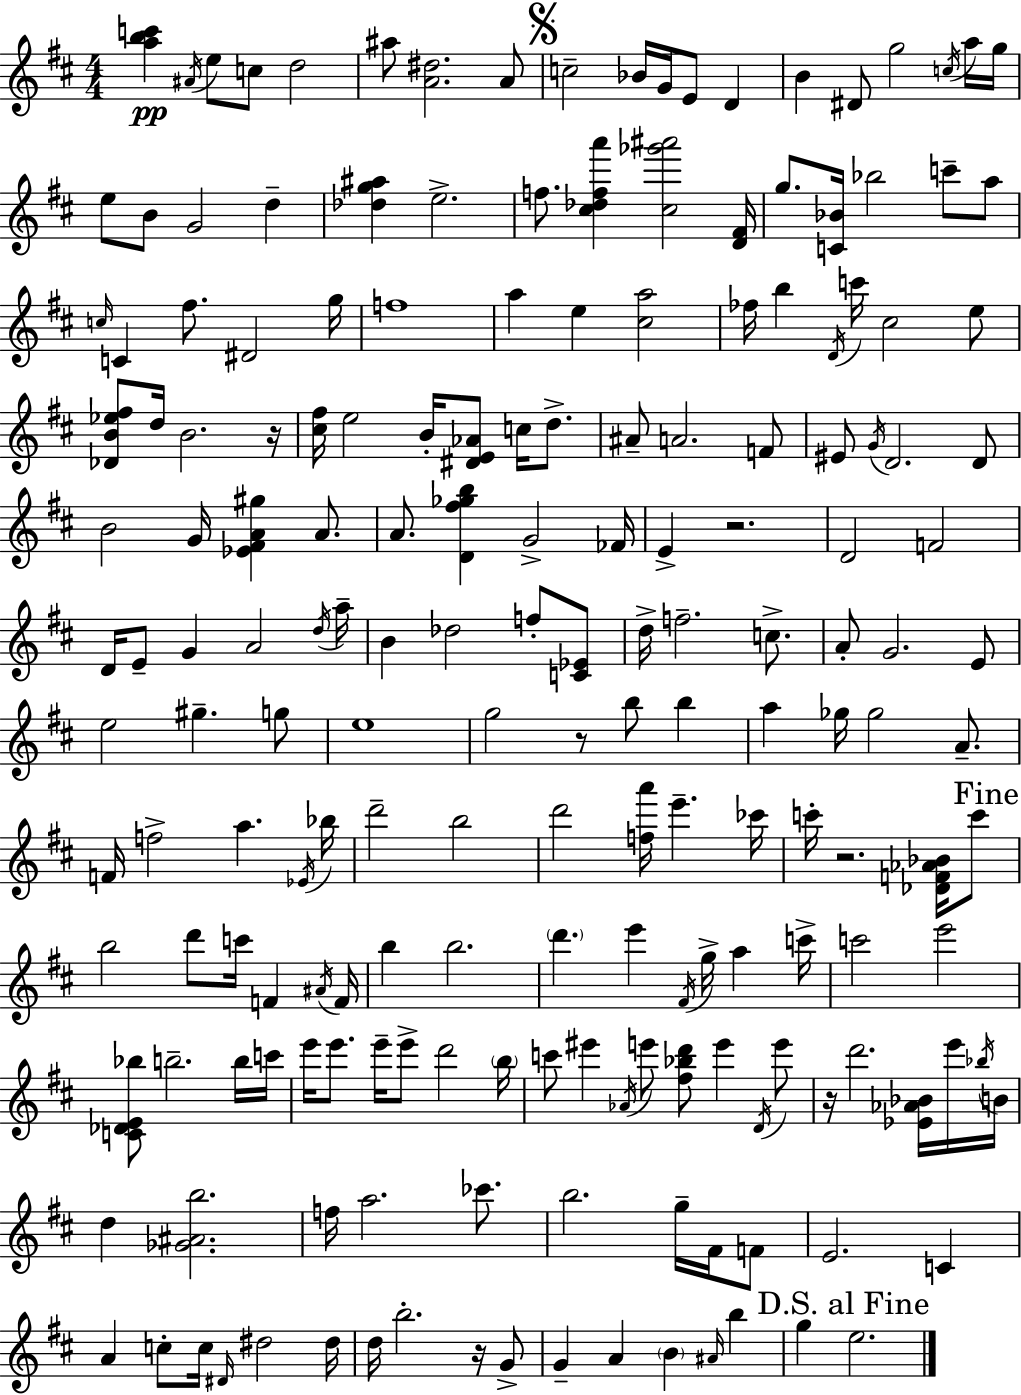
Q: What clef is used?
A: treble